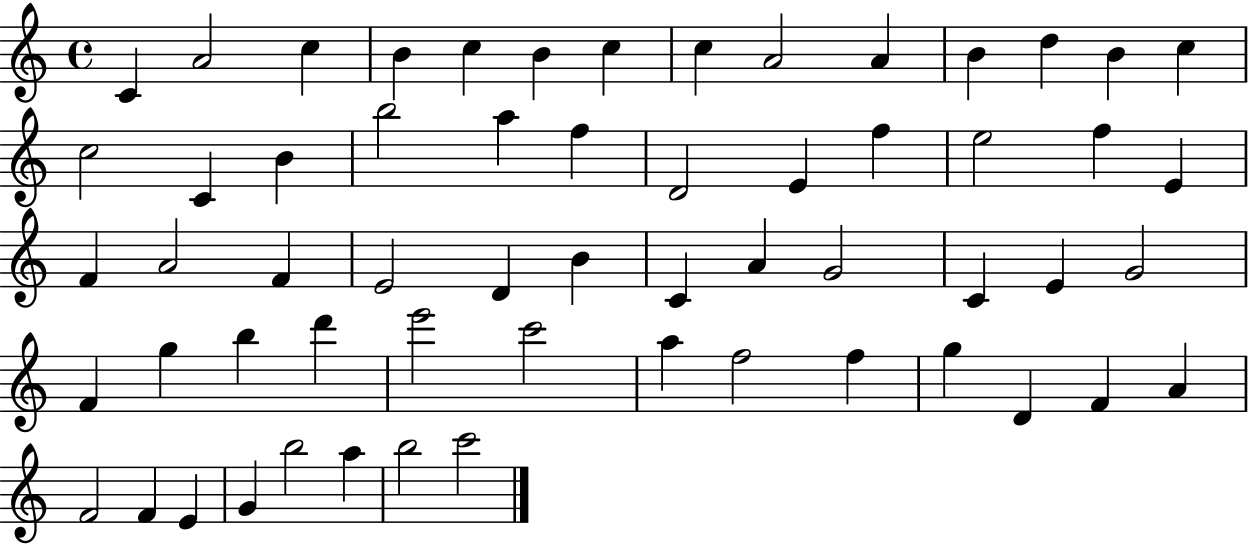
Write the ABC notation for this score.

X:1
T:
M:C
L:1/8
K:C
C2 A4 c2 | B2 c2 B2 c2 | c2 A4 A2 | B2 d2 B2 c2 |
c4 C2 B2 | b4 a2 f2 | D4 E2 f2 | e4 f2 E2 |
F2 A4 F2 | E4 D2 B2 | C2 A2 G4 | C2 E2 G4 |
F2 g2 b2 d'2 | e'4 c'4 | a2 f4 f2 | g2 D2 F2 A2 |
F4 F2 E2 | G2 b4 a2 | b4 c'4 |]